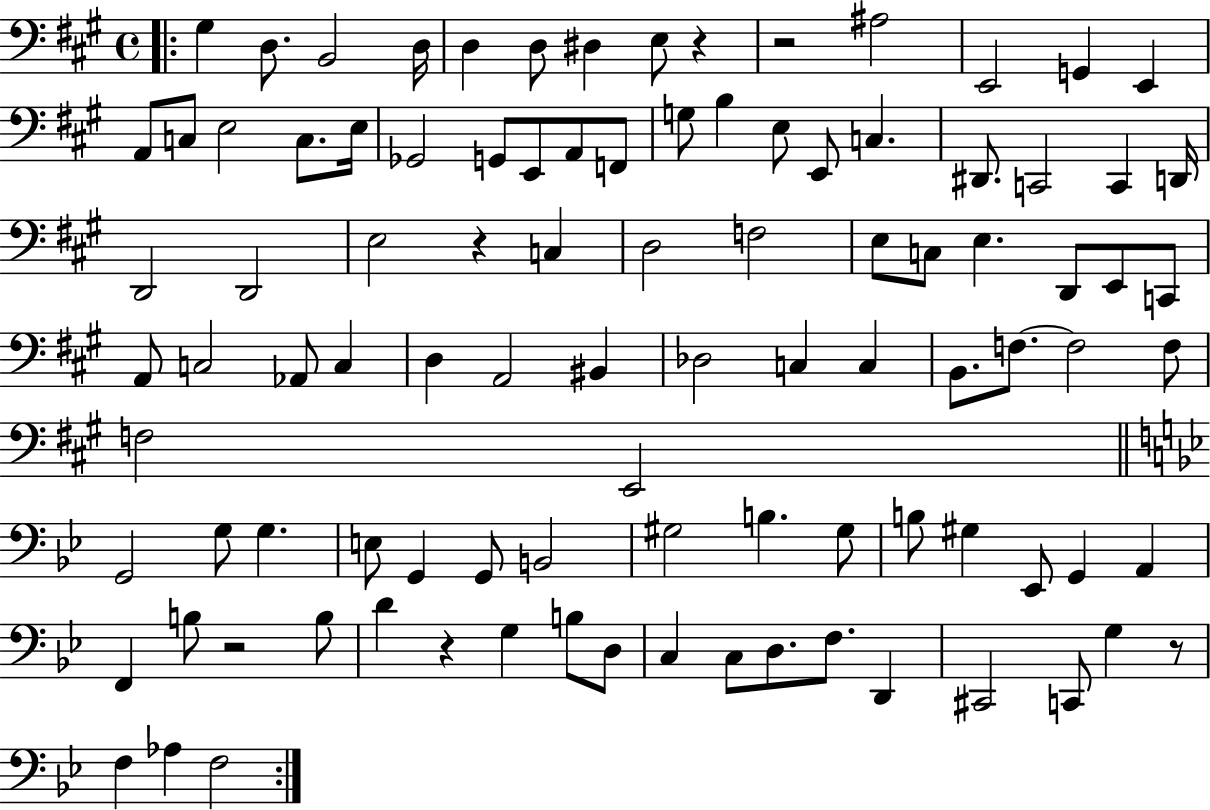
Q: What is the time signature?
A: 4/4